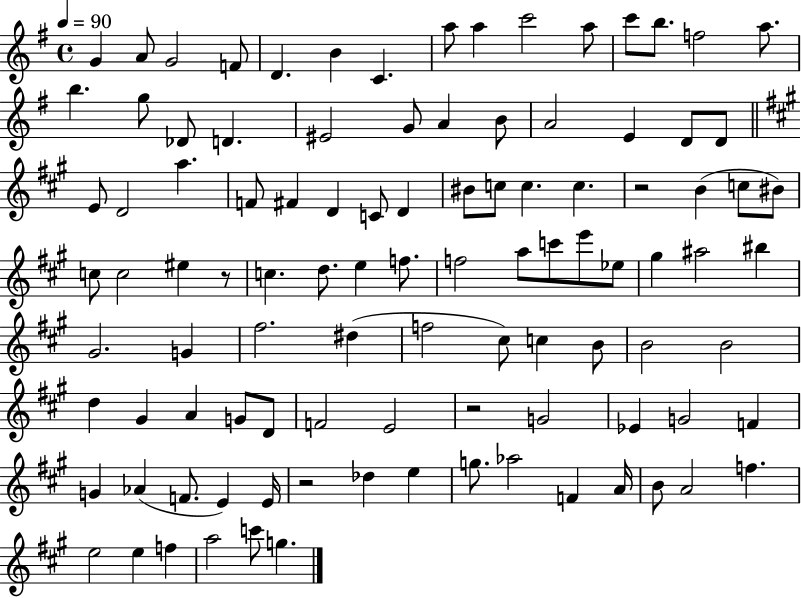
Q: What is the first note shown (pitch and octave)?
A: G4